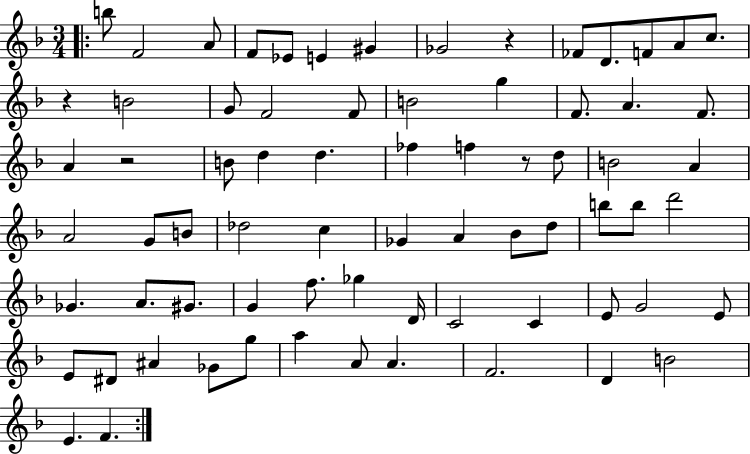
B5/e F4/h A4/e F4/e Eb4/e E4/q G#4/q Gb4/h R/q Fb4/e D4/e. F4/e A4/e C5/e. R/q B4/h G4/e F4/h F4/e B4/h G5/q F4/e. A4/q. F4/e. A4/q R/h B4/e D5/q D5/q. Fb5/q F5/q R/e D5/e B4/h A4/q A4/h G4/e B4/e Db5/h C5/q Gb4/q A4/q Bb4/e D5/e B5/e B5/e D6/h Gb4/q. A4/e. G#4/e. G4/q F5/e. Gb5/q D4/s C4/h C4/q E4/e G4/h E4/e E4/e D#4/e A#4/q Gb4/e G5/e A5/q A4/e A4/q. F4/h. D4/q B4/h E4/q. F4/q.